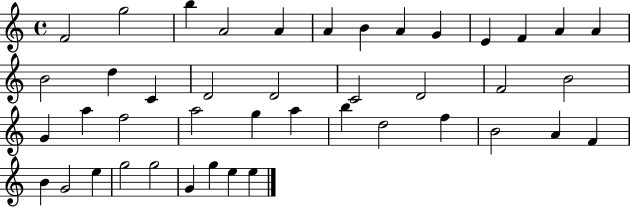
F4/h G5/h B5/q A4/h A4/q A4/q B4/q A4/q G4/q E4/q F4/q A4/q A4/q B4/h D5/q C4/q D4/h D4/h C4/h D4/h F4/h B4/h G4/q A5/q F5/h A5/h G5/q A5/q B5/q D5/h F5/q B4/h A4/q F4/q B4/q G4/h E5/q G5/h G5/h G4/q G5/q E5/q E5/q